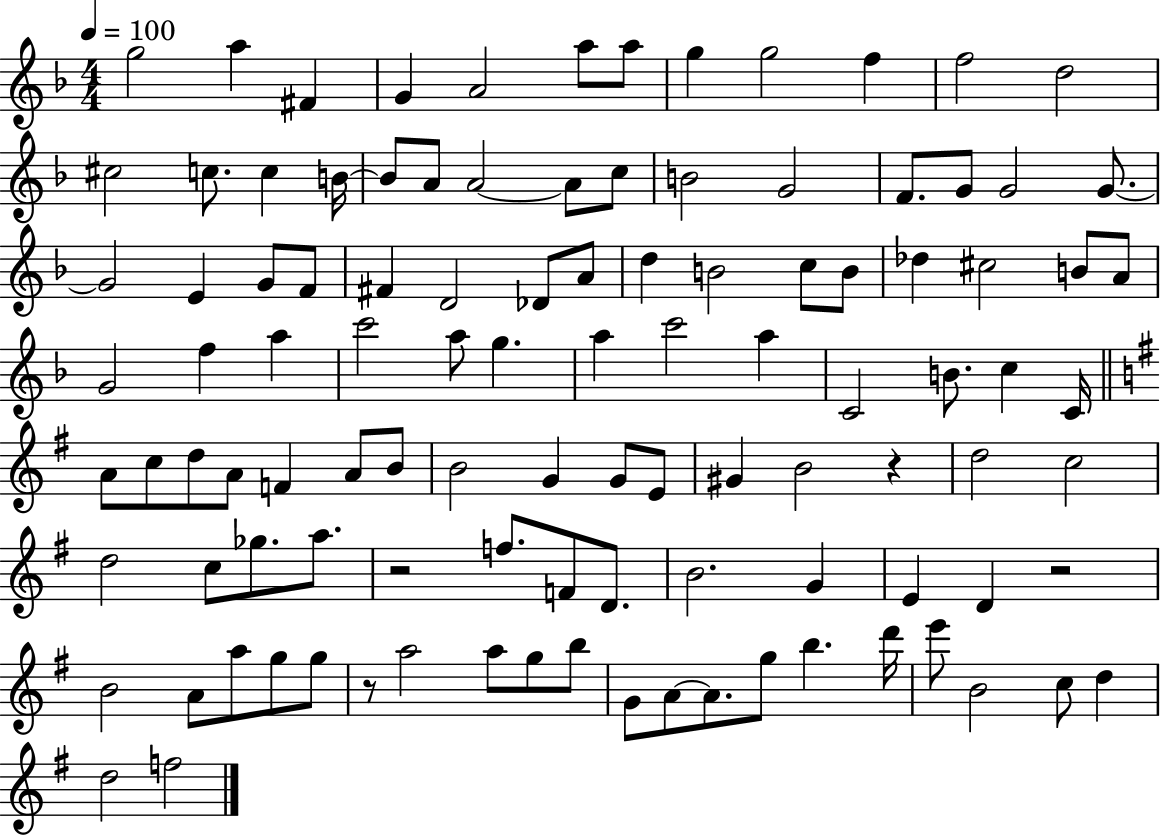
{
  \clef treble
  \numericTimeSignature
  \time 4/4
  \key f \major
  \tempo 4 = 100
  g''2 a''4 fis'4 | g'4 a'2 a''8 a''8 | g''4 g''2 f''4 | f''2 d''2 | \break cis''2 c''8. c''4 b'16~ | b'8 a'8 a'2~ a'8 c''8 | b'2 g'2 | f'8. g'8 g'2 g'8.~ | \break g'2 e'4 g'8 f'8 | fis'4 d'2 des'8 a'8 | d''4 b'2 c''8 b'8 | des''4 cis''2 b'8 a'8 | \break g'2 f''4 a''4 | c'''2 a''8 g''4. | a''4 c'''2 a''4 | c'2 b'8. c''4 c'16 | \break \bar "||" \break \key e \minor a'8 c''8 d''8 a'8 f'4 a'8 b'8 | b'2 g'4 g'8 e'8 | gis'4 b'2 r4 | d''2 c''2 | \break d''2 c''8 ges''8. a''8. | r2 f''8. f'8 d'8. | b'2. g'4 | e'4 d'4 r2 | \break b'2 a'8 a''8 g''8 g''8 | r8 a''2 a''8 g''8 b''8 | g'8 a'8~ a'8. g''8 b''4. d'''16 | e'''8 b'2 c''8 d''4 | \break d''2 f''2 | \bar "|."
}